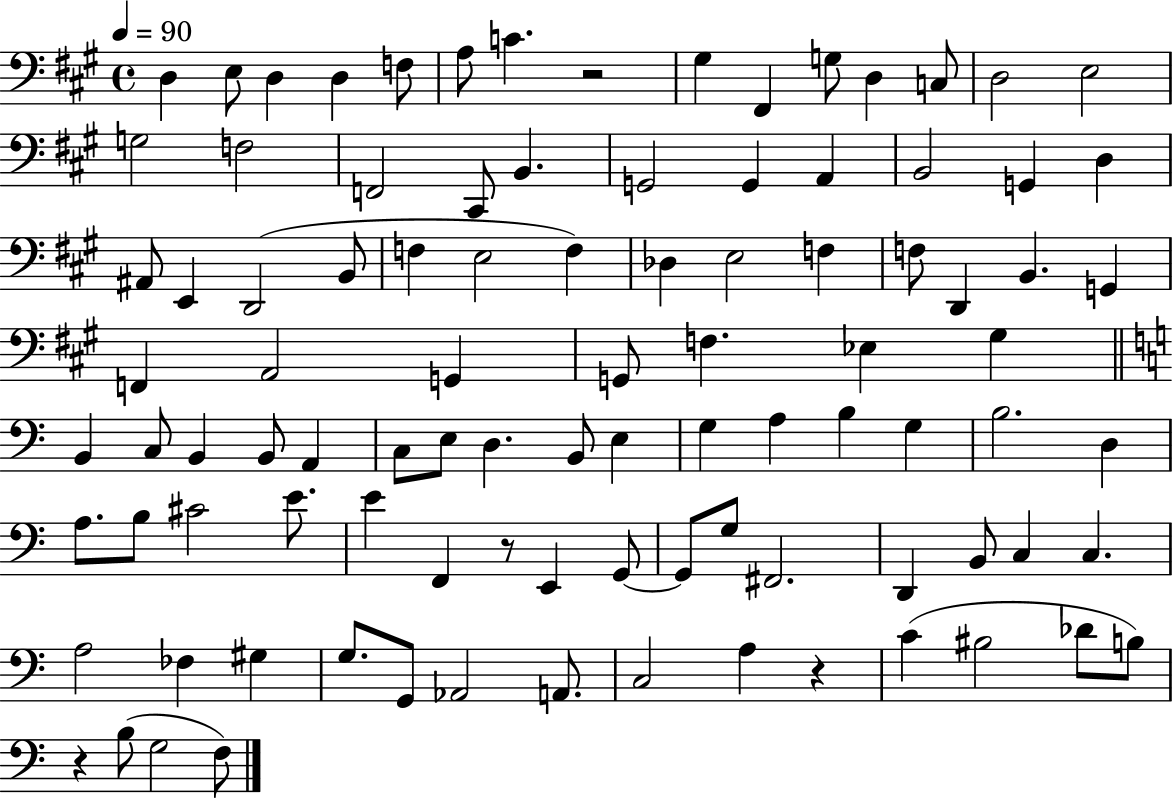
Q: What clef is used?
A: bass